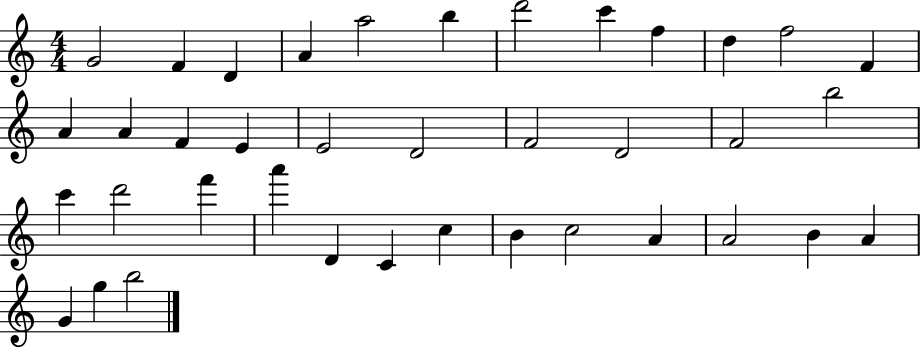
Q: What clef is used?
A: treble